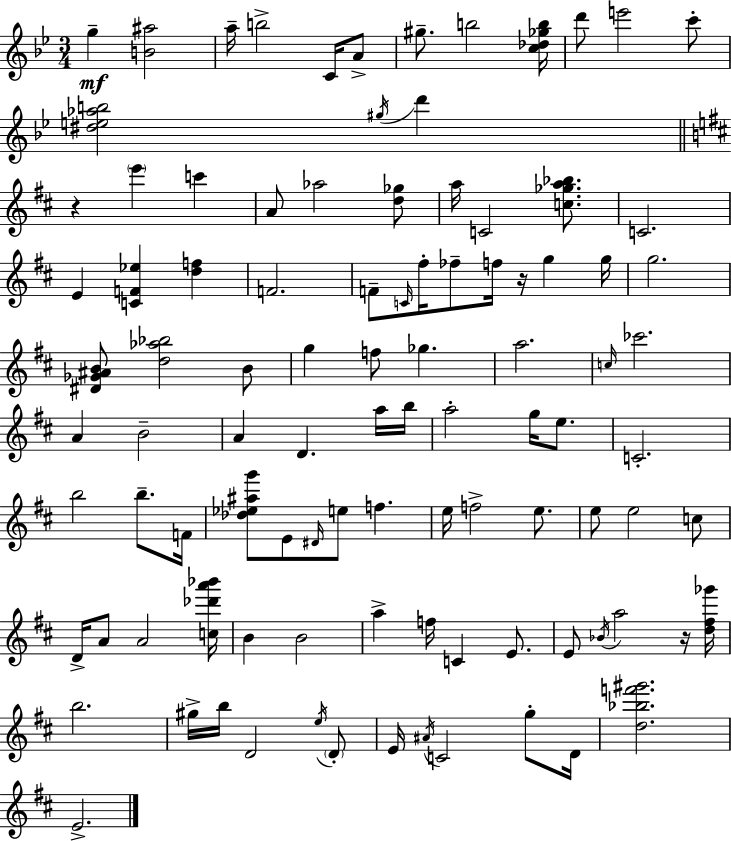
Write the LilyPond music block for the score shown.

{
  \clef treble
  \numericTimeSignature
  \time 3/4
  \key g \minor
  g''4--\mf <b' ais''>2 | a''16-- b''2-> c'16 a'8-> | gis''8.-- b''2 <c'' des'' ges'' b''>16 | d'''8 e'''2 c'''8-. | \break <dis'' e'' aes'' b''>2 \acciaccatura { gis''16 } d'''4 | \bar "||" \break \key b \minor r4 \parenthesize e'''4 c'''4 | a'8 aes''2 <d'' ges''>8 | a''16 c'2 <c'' ges'' a'' bes''>8. | c'2. | \break e'4 <c' f' ees''>4 <d'' f''>4 | f'2. | f'8-- \grace { c'16 } fis''16-. fes''8-- f''16 r16 g''4 g''16 | g''2. | \break <dis' ges' ais' b'>8 <d'' aes'' bes''>2 b'8 | g''4 f''8 ges''4. | a''2. | \grace { c''16 } ces'''2. | \break a'4 b'2-- | a'4 d'4. a''16 b''16 | a''2-. g''16 e''8. | c'2.-. | \break b''2 b''8.-- f'16 | <des'' ees'' ais'' g'''>8 e'8 \grace { dis'16 } e''8 f''4. | e''16 f''2-> e''8. | e''8 e''2 c''8 | \break d'16-> a'8 a'2 <c'' des''' a''' bes'''>16 | b'4 b'2 | a''4-> f''16 c'4 e'8. | e'8 \acciaccatura { bes'16 } a''2 r16 <d'' fis'' ges'''>16 | \break b''2. | gis''16-> b''16 d'2 \acciaccatura { e''16 } \parenthesize d'8-. | e'16 \acciaccatura { ais'16 } c'2 g''8-. d'16 | <d'' bes'' f''' gis'''>2. | \break e'2.-> | \bar "|."
}